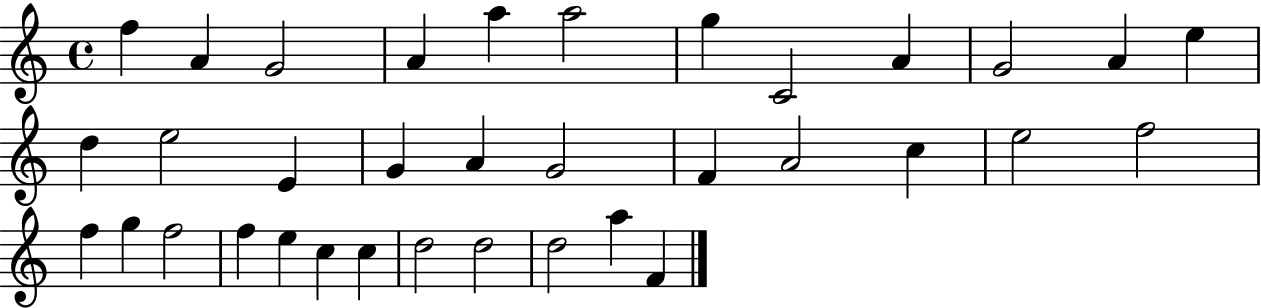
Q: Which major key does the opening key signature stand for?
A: C major